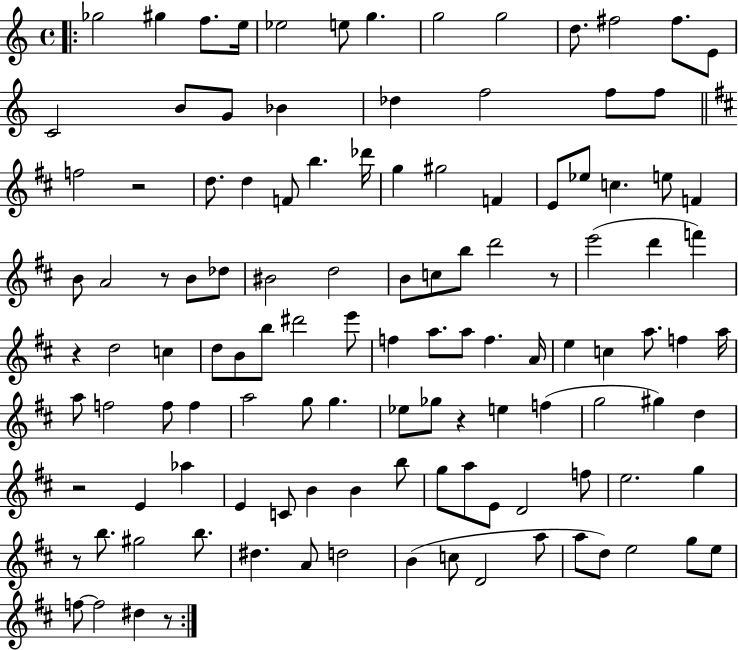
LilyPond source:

{
  \clef treble
  \time 4/4
  \defaultTimeSignature
  \key c \major
  \repeat volta 2 { \bar ".|:" ges''2 gis''4 f''8. e''16 | ees''2 e''8 g''4. | g''2 g''2 | d''8. fis''2 fis''8. e'8 | \break c'2 b'8 g'8 bes'4 | des''4 f''2 f''8 f''8 | \bar "||" \break \key d \major f''2 r2 | d''8. d''4 f'8 b''4. des'''16 | g''4 gis''2 f'4 | e'8 ees''8 c''4. e''8 f'4 | \break b'8 a'2 r8 b'8 des''8 | bis'2 d''2 | b'8 c''8 b''8 d'''2 r8 | e'''2( d'''4 f'''4) | \break r4 d''2 c''4 | d''8 b'8 b''8 dis'''2 e'''8 | f''4 a''8. a''8 f''4. a'16 | e''4 c''4 a''8. f''4 a''16 | \break a''8 f''2 f''8 f''4 | a''2 g''8 g''4. | ees''8 ges''8 r4 e''4 f''4( | g''2 gis''4) d''4 | \break r2 e'4 aes''4 | e'4 c'8 b'4 b'4 b''8 | g''8 a''8 e'8 d'2 f''8 | e''2. g''4 | \break r8 b''8. gis''2 b''8. | dis''4. a'8 d''2 | b'4( c''8 d'2 a''8 | a''8 d''8) e''2 g''8 e''8 | \break f''8~ f''2 dis''4 r8 | }
}